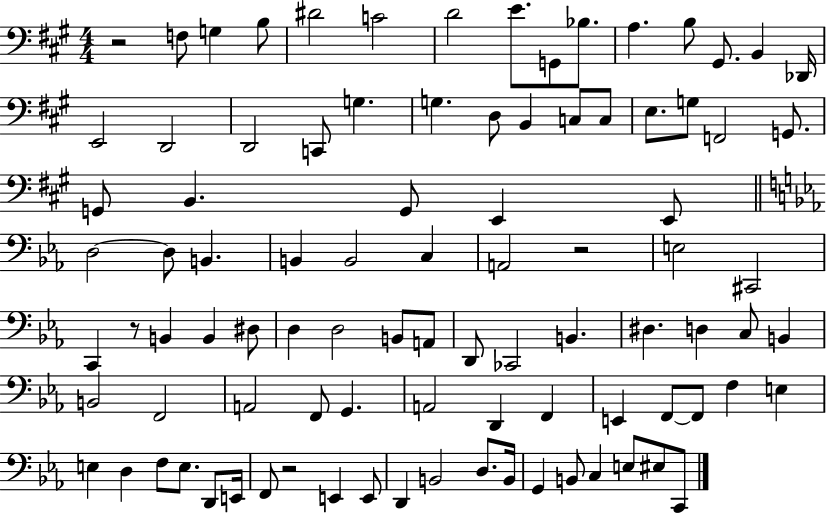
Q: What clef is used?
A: bass